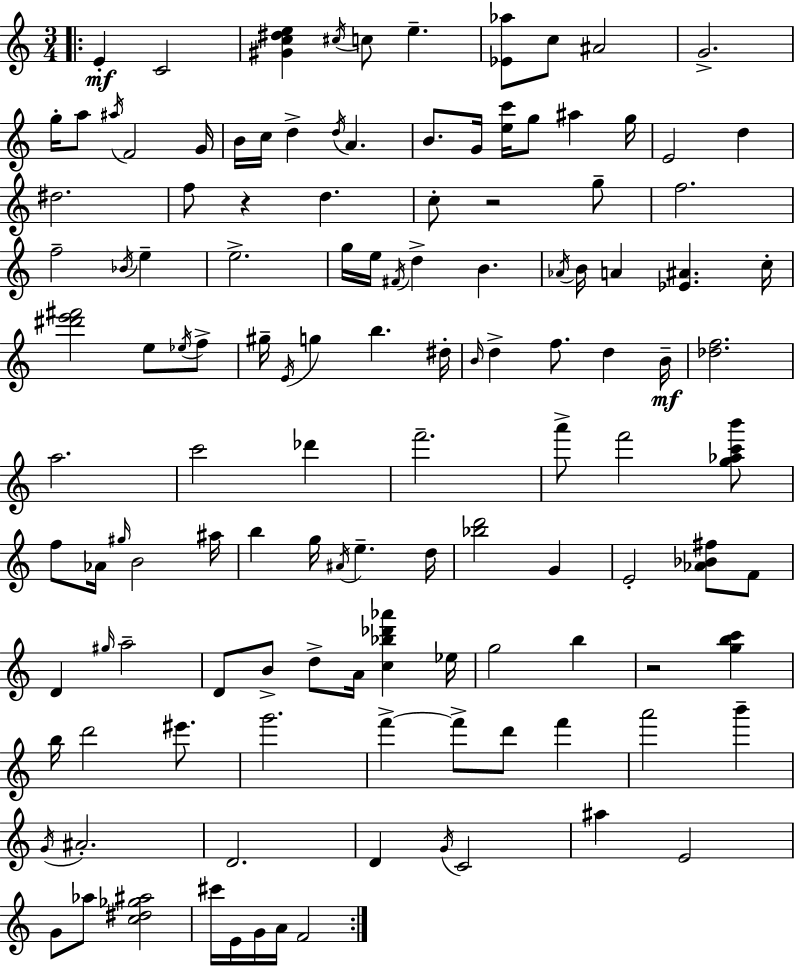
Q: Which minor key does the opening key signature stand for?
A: A minor